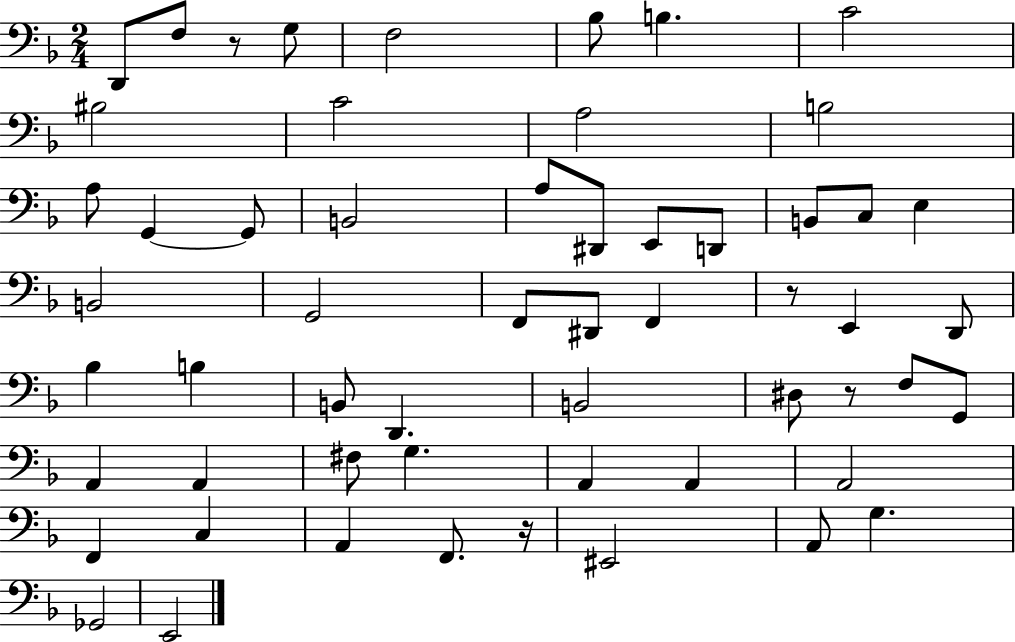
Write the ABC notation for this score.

X:1
T:
M:2/4
L:1/8
K:F clef=bass
D,, F, z G, | F,4 | B, =B,3 | C4 |
^B,4 | C4 | A,4 | =B,4 |
A, G,,2- G,, | =B,,4 | A, ^D,, E,, =D,, | =B,, C, E,2 |
=B,,4 | G,,4 | F,, ^D,, F,,2 | z E,,2 D,, |
B,2 =B,2 | =B,, D,,3 | =B,,4 | ^D, z F, G,, |
A,,2 A,,2 | ^F, G,3 | A,,2 A,,2 | A,,4 |
F,,2 C,2 | A,,2 F,,3/2 z/2 | ^E,,4 | A,, G,3 |
_G,,4 | E,,4 |]